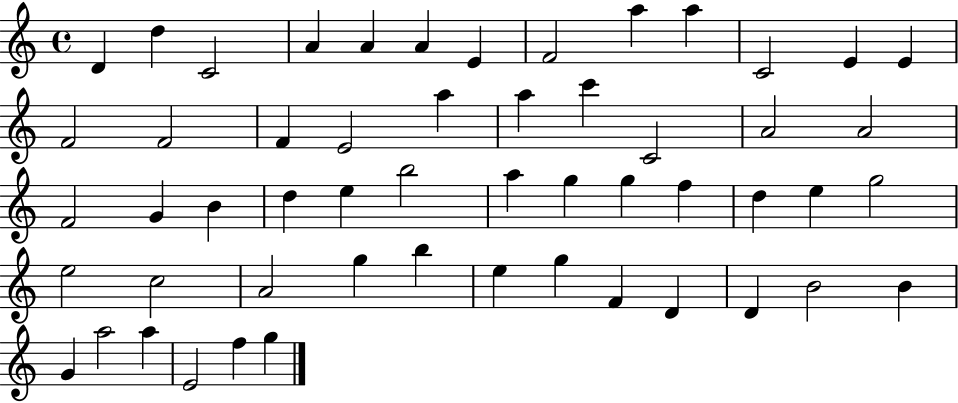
D4/q D5/q C4/h A4/q A4/q A4/q E4/q F4/h A5/q A5/q C4/h E4/q E4/q F4/h F4/h F4/q E4/h A5/q A5/q C6/q C4/h A4/h A4/h F4/h G4/q B4/q D5/q E5/q B5/h A5/q G5/q G5/q F5/q D5/q E5/q G5/h E5/h C5/h A4/h G5/q B5/q E5/q G5/q F4/q D4/q D4/q B4/h B4/q G4/q A5/h A5/q E4/h F5/q G5/q